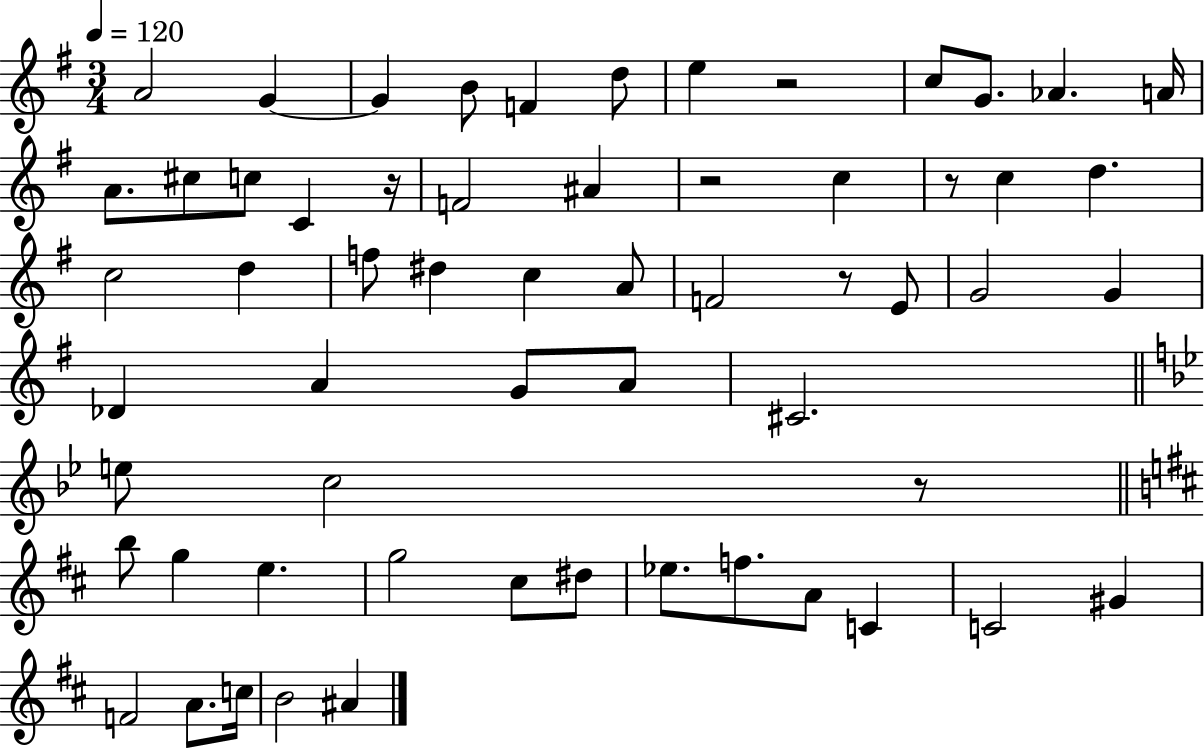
A4/h G4/q G4/q B4/e F4/q D5/e E5/q R/h C5/e G4/e. Ab4/q. A4/s A4/e. C#5/e C5/e C4/q R/s F4/h A#4/q R/h C5/q R/e C5/q D5/q. C5/h D5/q F5/e D#5/q C5/q A4/e F4/h R/e E4/e G4/h G4/q Db4/q A4/q G4/e A4/e C#4/h. E5/e C5/h R/e B5/e G5/q E5/q. G5/h C#5/e D#5/e Eb5/e. F5/e. A4/e C4/q C4/h G#4/q F4/h A4/e. C5/s B4/h A#4/q